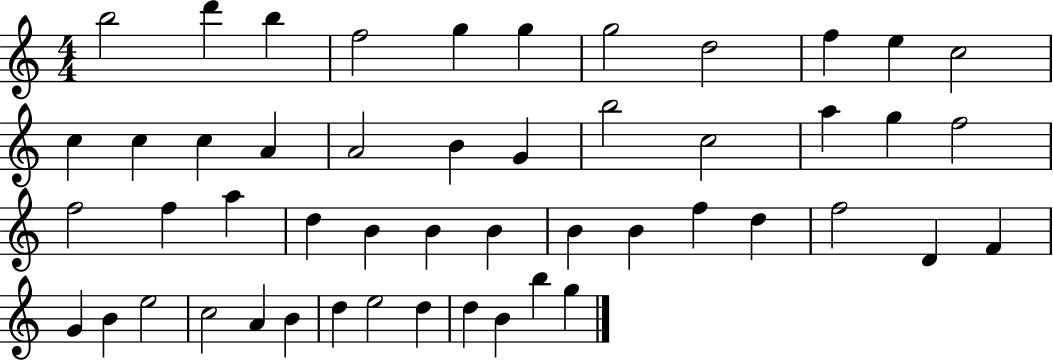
X:1
T:
M:4/4
L:1/8
K:C
b4 d'2 b2 | f4 g2 g2 | g4 d4 | f2 e2 c4 |
c2 c2 c2 A2 | A4 B2 G2 | b4 c4 | a2 g2 f4 |
f4 f2 a2 | d2 B2 B2 B2 | B2 B2 f2 d2 | f4 D2 F2 |
G2 B2 e4 | c4 A2 B2 | d2 e4 d2 | d2 B2 b2 g2 |]